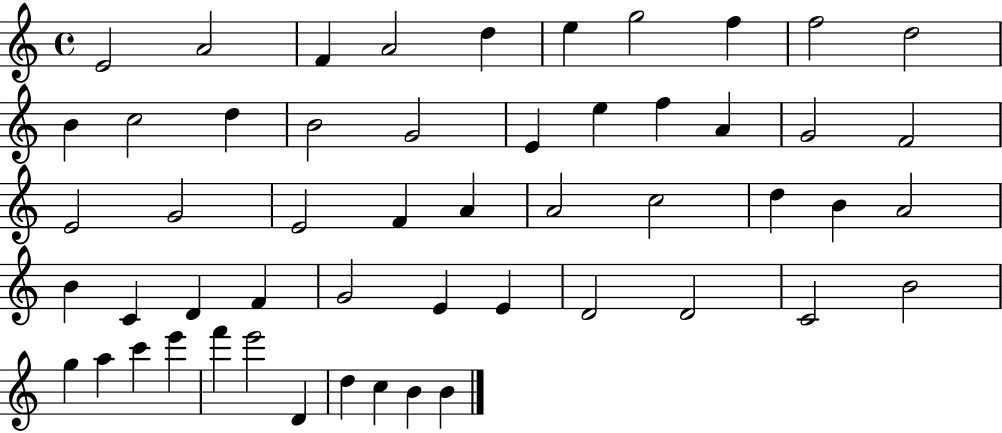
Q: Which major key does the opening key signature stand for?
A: C major